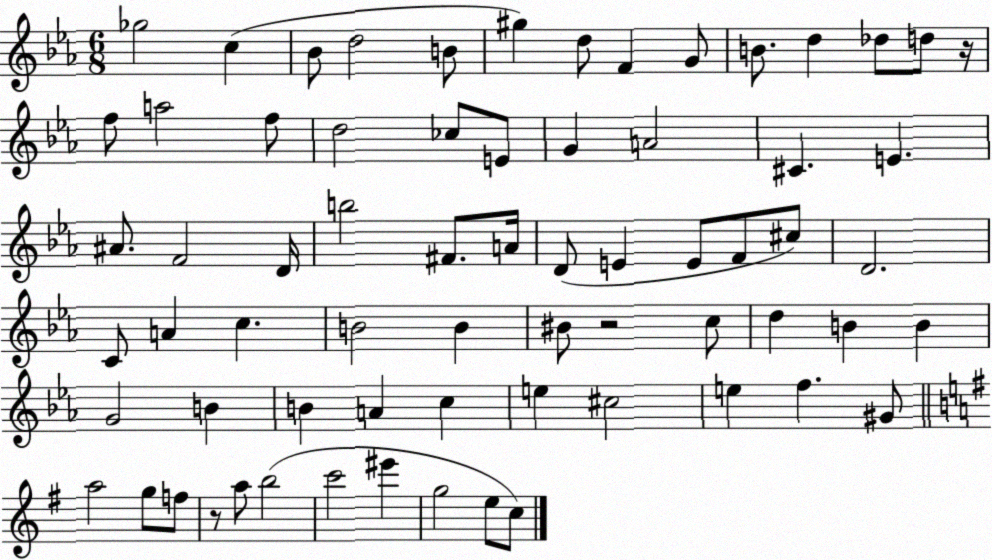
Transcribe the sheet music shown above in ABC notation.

X:1
T:
M:6/8
L:1/8
K:Eb
_g4 (c2 | B d4 =B | ^g2) d F2 =G | =B3/2 d2 _d =d z/2 |
f =a4 f | d4 _c =E | G2 =A4 | ^C3 =E3 |
^A3/2 F4 D/2 | =b4 ^F3/2 =A/2 | (D =E2 =E F ^c) | D6 |
C =A2 c3 | =B4 =B2 | ^B z4 c | d2 =B2 =B2 |
G4 =B2 | =B2 =A2 c2 | =e2 ^c4 | =e2 f3 ^G ||
K:G
a4 g =f | z a (b4 | c'4 ^e'2 | g4 e c) |]